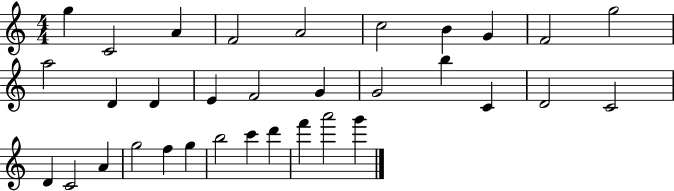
G5/q C4/h A4/q F4/h A4/h C5/h B4/q G4/q F4/h G5/h A5/h D4/q D4/q E4/q F4/h G4/q G4/h B5/q C4/q D4/h C4/h D4/q C4/h A4/q G5/h F5/q G5/q B5/h C6/q D6/q F6/q A6/h G6/q